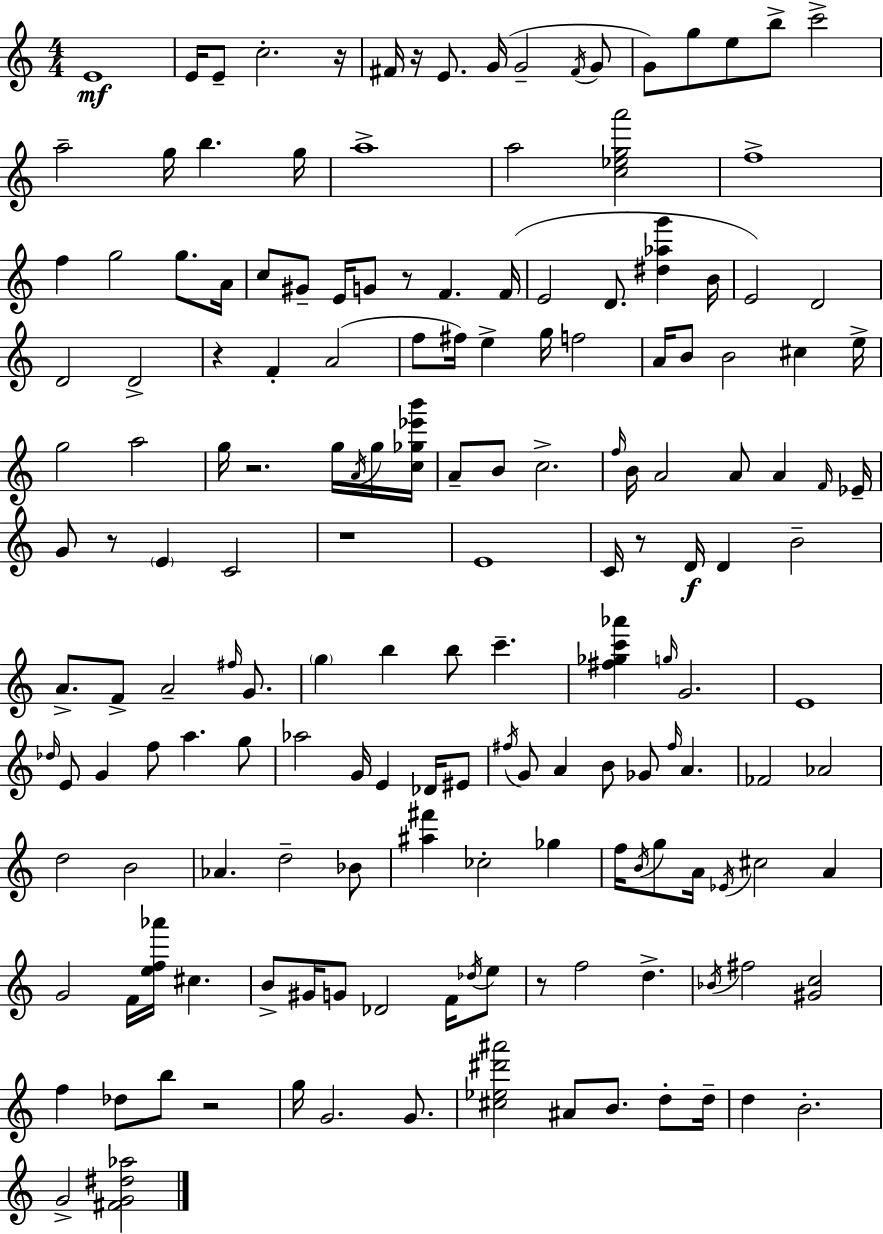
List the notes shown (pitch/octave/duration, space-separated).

E4/w E4/s E4/e C5/h. R/s F#4/s R/s E4/e. G4/s G4/h {F#4/s} G4/e G4/e G5/e E5/e B5/e C6/h A5/h G5/s B5/q. G5/s A5/w A5/h [C5,Eb5,G5,A6]/h F5/w F5/q G5/h G5/e. A4/s C5/e G#4/e E4/s G4/e R/e F4/q. F4/s E4/h D4/e. [D#5,Ab5,G6]/q B4/s E4/h D4/h D4/h D4/h R/q F4/q A4/h F5/e F#5/s E5/q G5/s F5/h A4/s B4/e B4/h C#5/q E5/s G5/h A5/h G5/s R/h. G5/s {A4/s} G5/s [C5,Gb5,Eb6,B6]/s A4/e B4/e C5/h. {F5/s} B4/s A4/h A4/e A4/q {F4/s} Eb4/s G4/e R/e E4/q C4/h R/w E4/w C4/s R/e D4/s D4/q B4/h A4/e. F4/e A4/h {F#5/s} G4/e. G5/q B5/q B5/e C6/q. [F#5,Gb5,C6,Ab6]/q {G5/s} G4/h. E4/w {Db5/s} E4/e G4/q F5/e A5/q. G5/e Ab5/h G4/s E4/q Db4/s E#4/e {F#5/s} G4/e A4/q B4/e Gb4/e {F#5/s} A4/q. Fb4/h Ab4/h D5/h B4/h Ab4/q. D5/h Bb4/e [A#5,F#6]/q Cb5/h Gb5/q F5/s {B4/s} G5/e A4/s {Eb4/s} C#5/h A4/q G4/h F4/s [E5,F5,Ab6]/s C#5/q. B4/e G#4/s G4/e Db4/h F4/s {Db5/s} E5/e R/e F5/h D5/q. {Bb4/s} F#5/h [G#4,C5]/h F5/q Db5/e B5/e R/h G5/s G4/h. G4/e. [C#5,Eb5,D#6,A#6]/h A#4/e B4/e. D5/e D5/s D5/q B4/h. G4/h [F#4,G4,D#5,Ab5]/h